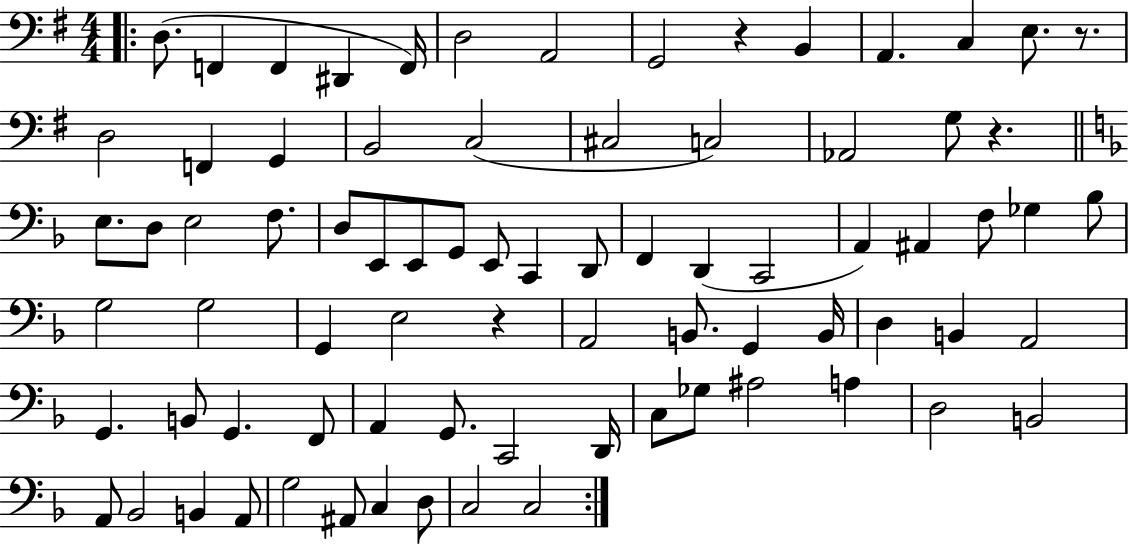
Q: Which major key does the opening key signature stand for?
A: G major